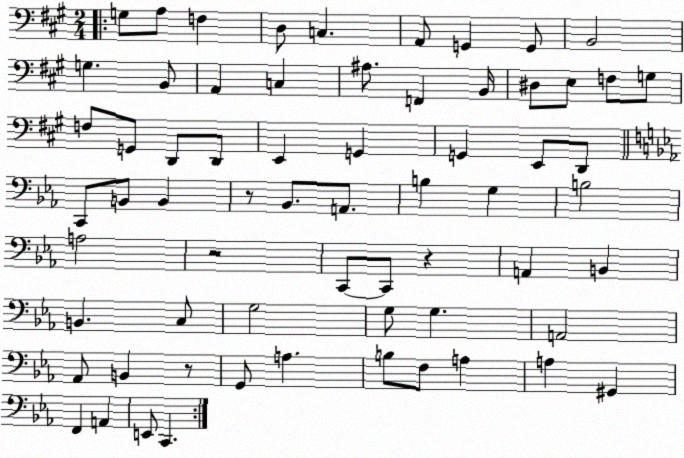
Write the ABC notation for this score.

X:1
T:
M:2/4
L:1/8
K:A clef=bass
|: =G, A, =F,2 | D, =C,3 | A,, =G,,2 =G,, | B,,4 |
=G,3 B,, | A,,2 =C,2 | ^A,3/2 =F,,2 B,,/2 | ^D, E, =F, =G, |
=F, =G,, D,, D,, | E,,2 =G,,2 | =G,,2 E,, D,, ||
K:Eb clef=bass
C,, =B,, =B,,2 | z B,,3/2 =A,,3/2 | =B,2 G,2 | =B,4 |
=A,4 | z4 | C,,- C,, z2 | =A,,2 =B,,2 |
=B,,3 C, | G,4 | G, G,3 | =A,,4 |
A,, =B,,2 z | G,, =A,3 | =B, F, =A,2 | =A,2 ^G,,2 |
F,,2 =A,,2 | =E,, C,,3 :|